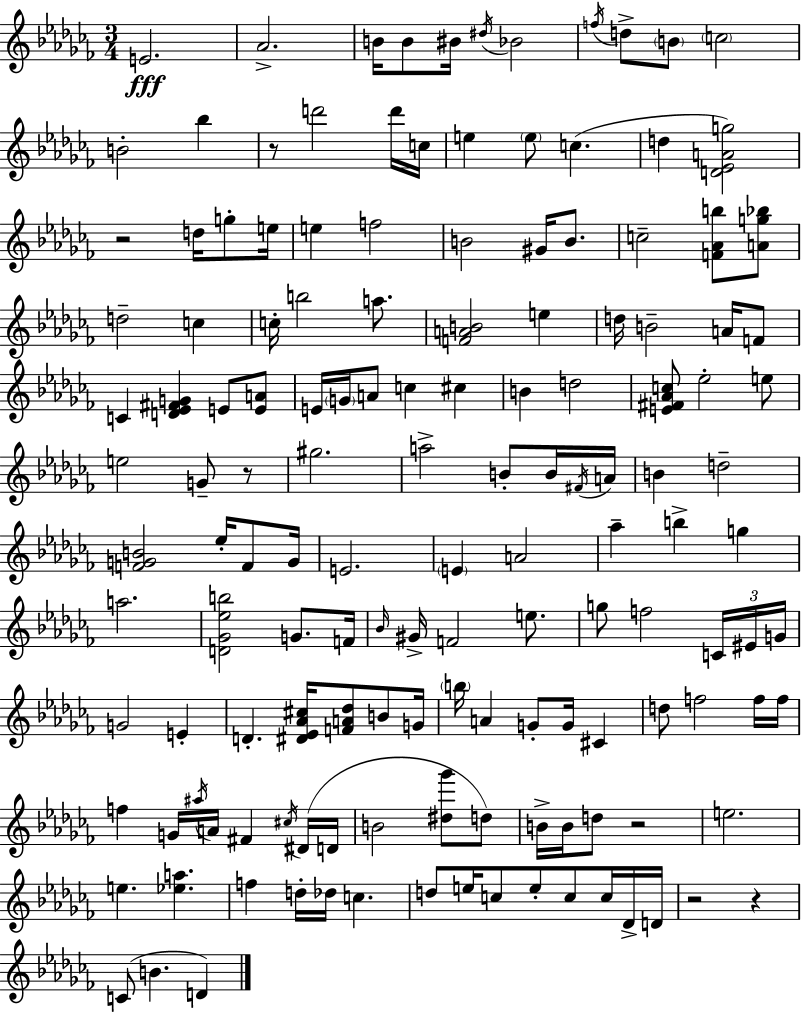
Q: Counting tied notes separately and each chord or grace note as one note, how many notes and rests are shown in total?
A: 144